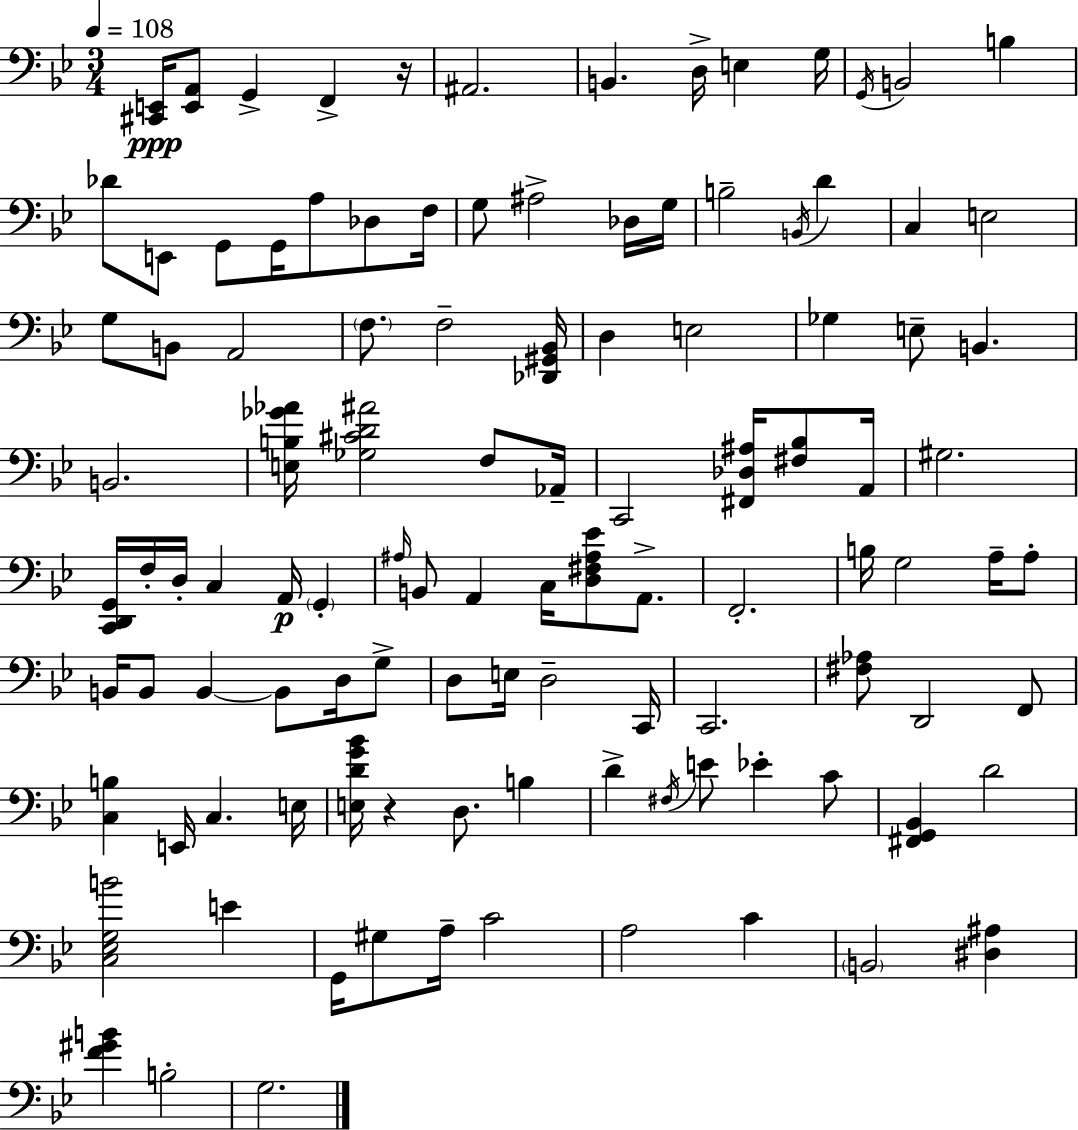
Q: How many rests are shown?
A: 2